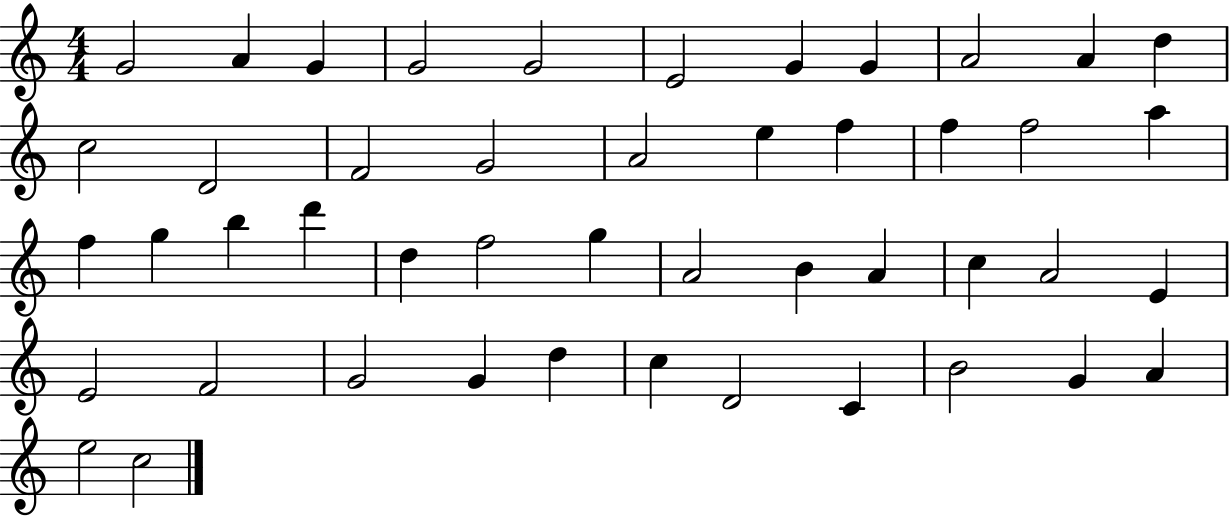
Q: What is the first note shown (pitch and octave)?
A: G4